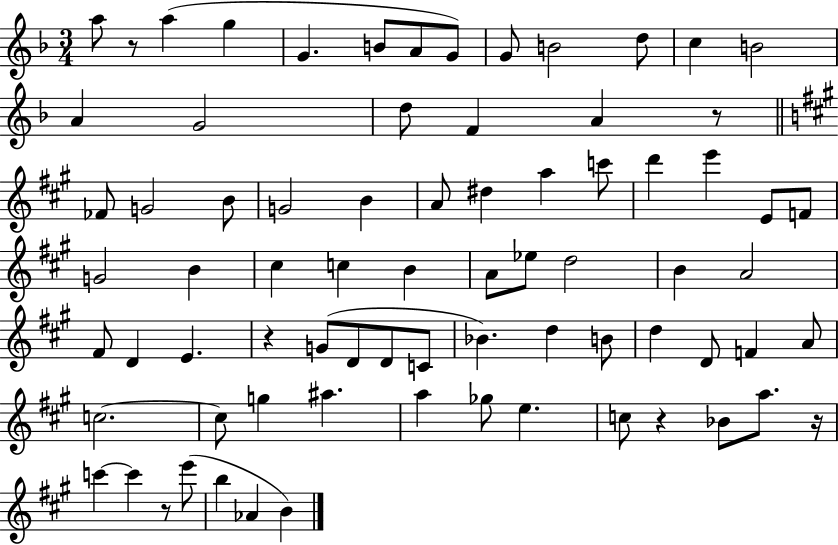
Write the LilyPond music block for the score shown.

{
  \clef treble
  \numericTimeSignature
  \time 3/4
  \key f \major
  a''8 r8 a''4( g''4 | g'4. b'8 a'8 g'8) | g'8 b'2 d''8 | c''4 b'2 | \break a'4 g'2 | d''8 f'4 a'4 r8 | \bar "||" \break \key a \major fes'8 g'2 b'8 | g'2 b'4 | a'8 dis''4 a''4 c'''8 | d'''4 e'''4 e'8 f'8 | \break g'2 b'4 | cis''4 c''4 b'4 | a'8 ees''8 d''2 | b'4 a'2 | \break fis'8 d'4 e'4. | r4 g'8( d'8 d'8 c'8 | bes'4.) d''4 b'8 | d''4 d'8 f'4 a'8 | \break c''2.~ | c''8 g''4 ais''4. | a''4 ges''8 e''4. | c''8 r4 bes'8 a''8. r16 | \break c'''4~ c'''4 r8 e'''8( | b''4 aes'4 b'4) | \bar "|."
}